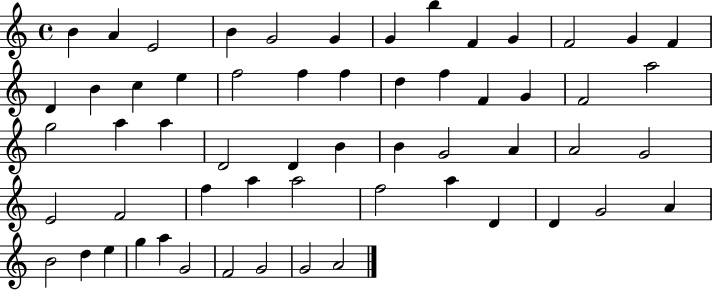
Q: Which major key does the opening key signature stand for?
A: C major